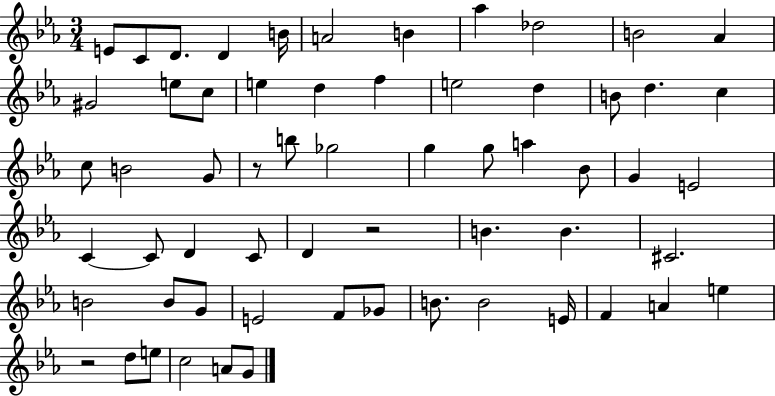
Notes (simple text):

E4/e C4/e D4/e. D4/q B4/s A4/h B4/q Ab5/q Db5/h B4/h Ab4/q G#4/h E5/e C5/e E5/q D5/q F5/q E5/h D5/q B4/e D5/q. C5/q C5/e B4/h G4/e R/e B5/e Gb5/h G5/q G5/e A5/q Bb4/e G4/q E4/h C4/q C4/e D4/q C4/e D4/q R/h B4/q. B4/q. C#4/h. B4/h B4/e G4/e E4/h F4/e Gb4/e B4/e. B4/h E4/s F4/q A4/q E5/q R/h D5/e E5/e C5/h A4/e G4/e